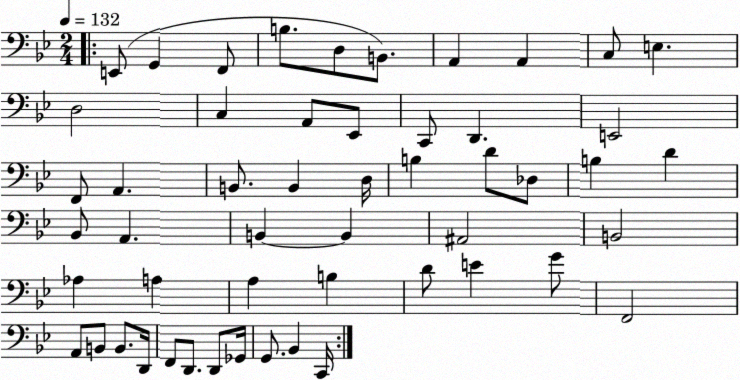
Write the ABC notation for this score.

X:1
T:
M:2/4
L:1/8
Q:1/4=132
K:Bb clef=bass
|: (=E,, G,,2 F,, | =B,3/2 D, =B,,3/2) | A,,2 A,,2 | C, =E,3 |
D,4 | C,2 A,, E,, | C,, D,,3 | =E,,4 |
F,, A,,3 | =B,,3/2 =B,,2 D,/2 | =B,2 D _D, | =B,2 D2 |
B,, A,,3 | =B,,2- =B,,2 | ^A,,4 | =B,,4 |
_A,2 =A,2 | A,2 =B,2 | D =E2 G | F,,4 |
A,, =B,, =B,,3/2 D,,/2 | F,, D,,3/2 D,, _G,,/2 | G,,3/2 B,,2 C,,/2 :|